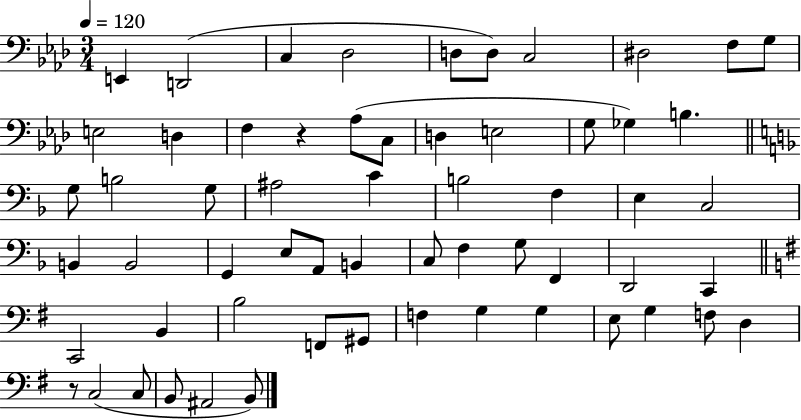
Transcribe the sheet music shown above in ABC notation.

X:1
T:
M:3/4
L:1/8
Q:1/4=120
K:Ab clef=bass
=E,,2 (=D,,4 | C,2 D,4 | =D, =D,) C,4 | ^D,4 F, G, |
=E,4 =D,2 | F,2 z2 (A, C, | =D,2 =E,4 | G, _G,2) =B,3 ||
K:Dm clef=bass
G, =B,4 G, | ^A,4 C2 | =B,4 F,2 | E,2 C,4 |
=B,,2 =B,,4 | G,,2 E, A,, =B,,2 | C, F,2 G, F,,2 | D,,4 C,,2 ||
K:Em clef=bass
C,,4 B,,2 | B,4 =F,, ^G,, | =F,2 G,2 G,2 | E, G,2 =F, D,2 |
z (C,4 C, | B,, ^A,,4 B,,) |]